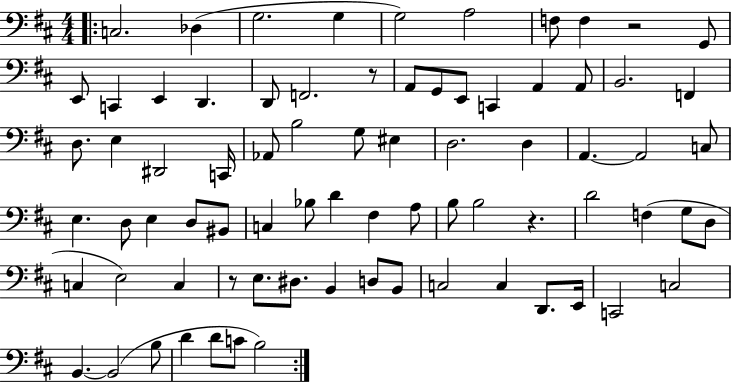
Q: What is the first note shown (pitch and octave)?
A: C3